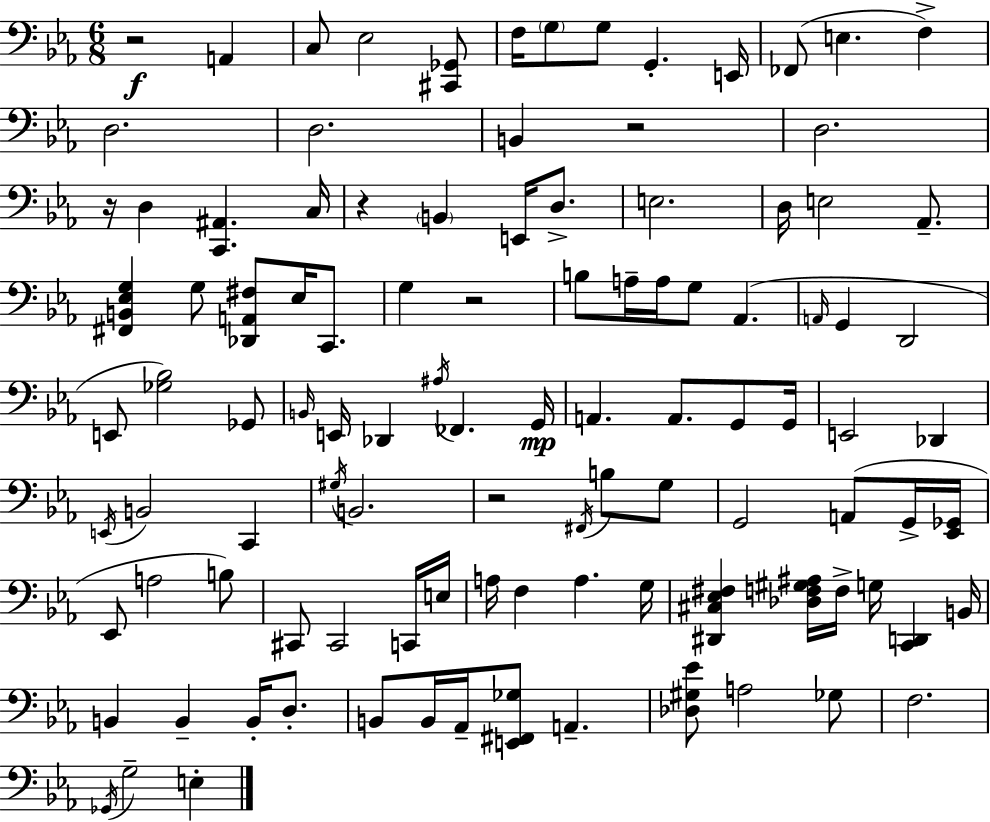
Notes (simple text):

R/h A2/q C3/e Eb3/h [C#2,Gb2]/e F3/s G3/e G3/e G2/q. E2/s Fb2/e E3/q. F3/q D3/h. D3/h. B2/q R/h D3/h. R/s D3/q [C2,A#2]/q. C3/s R/q B2/q E2/s D3/e. E3/h. D3/s E3/h Ab2/e. [F#2,B2,Eb3,G3]/q G3/e [Db2,A2,F#3]/e Eb3/s C2/e. G3/q R/h B3/e A3/s A3/s G3/e Ab2/q. {A2/s} G2/q D2/h E2/e [Gb3,Bb3]/h Gb2/e {B2/s} E2/s Db2/q {A#3/s} Fb2/q. G2/s A2/q. A2/e. G2/e G2/s E2/h Db2/q {E2/s} B2/h C2/q {G#3/s} B2/h. R/h {F#2/s} B3/e G3/e G2/h A2/e G2/s [Eb2,Gb2]/s Eb2/e A3/h B3/e C#2/e C#2/h C2/s E3/s A3/s F3/q A3/q. G3/s [D#2,C#3,Eb3,F#3]/q [Db3,F3,G#3,A#3]/s F3/s G3/s [C2,D2]/q B2/s B2/q B2/q B2/s D3/e. B2/e B2/s Ab2/s [E2,F#2,Gb3]/e A2/q. [Db3,G#3,Eb4]/e A3/h Gb3/e F3/h. {Gb2/s} G3/h E3/q